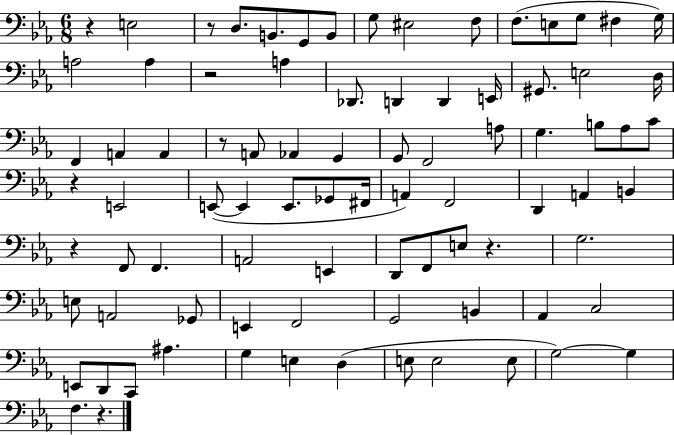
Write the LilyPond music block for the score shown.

{
  \clef bass
  \numericTimeSignature
  \time 6/8
  \key ees \major
  r4 e2 | r8 d8. b,8. g,8 b,8 | g8 eis2 f8 | f8.( e8 g8 fis4 g16) | \break a2 a4 | r2 a4 | des,8. d,4 d,4 e,16 | gis,8. e2 d16 | \break f,4 a,4 a,4 | r8 a,8 aes,4 g,4 | g,8 f,2 a8 | g4. b8 aes8 c'8 | \break r4 e,2 | e,8~( e,4 e,8. ges,8 fis,16 | a,4) f,2 | d,4 a,4 b,4 | \break r4 f,8 f,4. | a,2 e,4 | d,8 f,8 e8 r4. | g2. | \break e8 a,2 ges,8 | e,4 f,2 | g,2 b,4 | aes,4 c2 | \break e,8 d,8 c,8 ais4. | g4 e4 d4( | e8 e2 e8 | g2~) g4 | \break f4. r4. | \bar "|."
}